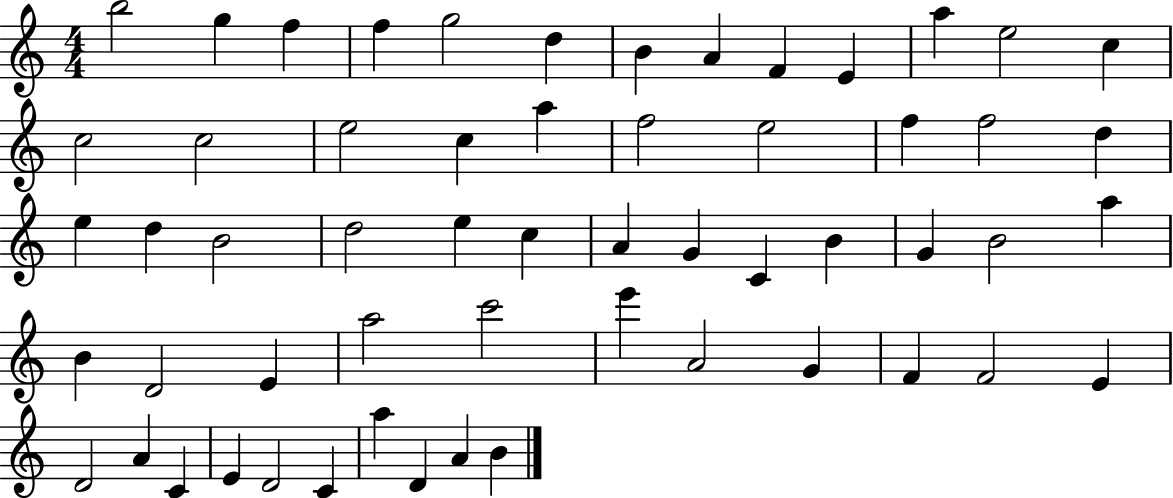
{
  \clef treble
  \numericTimeSignature
  \time 4/4
  \key c \major
  b''2 g''4 f''4 | f''4 g''2 d''4 | b'4 a'4 f'4 e'4 | a''4 e''2 c''4 | \break c''2 c''2 | e''2 c''4 a''4 | f''2 e''2 | f''4 f''2 d''4 | \break e''4 d''4 b'2 | d''2 e''4 c''4 | a'4 g'4 c'4 b'4 | g'4 b'2 a''4 | \break b'4 d'2 e'4 | a''2 c'''2 | e'''4 a'2 g'4 | f'4 f'2 e'4 | \break d'2 a'4 c'4 | e'4 d'2 c'4 | a''4 d'4 a'4 b'4 | \bar "|."
}